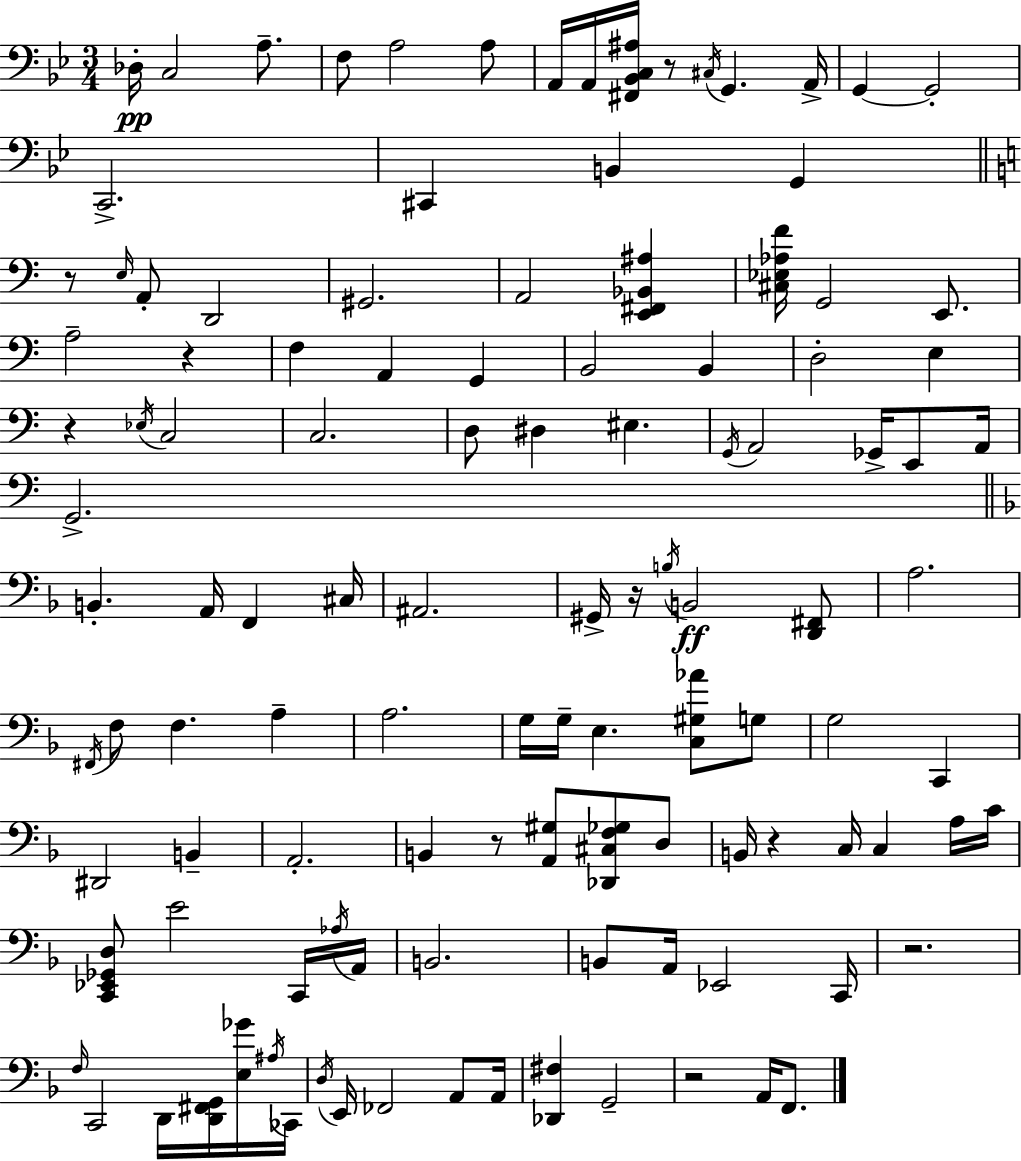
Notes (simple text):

Db3/s C3/h A3/e. F3/e A3/h A3/e A2/s A2/s [F#2,Bb2,C3,A#3]/s R/e {C#3/s} G2/q. A2/s G2/q G2/h C2/h. C#2/q B2/q G2/q R/e {E3/s} A2/e D2/h G#2/h. A2/h [E2,F#2,Bb2,A#3]/q [C#3,Eb3,Ab3,F4]/s G2/h E2/e. A3/h R/q F3/q A2/q G2/q B2/h B2/q D3/h E3/q R/q {Eb3/s} C3/h C3/h. D3/e D#3/q E#3/q. {G2/s} A2/h Gb2/s E2/e A2/s G2/h. B2/q. A2/s F2/q C#3/s A#2/h. G#2/s R/s {B3/s} B2/h [D2,F#2]/e A3/h. {F#2/s} F3/e F3/q. A3/q A3/h. G3/s G3/s E3/q. [C3,G#3,Ab4]/e G3/e G3/h C2/q D#2/h B2/q A2/h. B2/q R/e [A2,G#3]/e [Db2,C#3,F3,Gb3]/e D3/e B2/s R/q C3/s C3/q A3/s C4/s [C2,Eb2,Gb2,D3]/e E4/h C2/s {Ab3/s} A2/s B2/h. B2/e A2/s Eb2/h C2/s R/h. {F3/s} C2/h D2/s [D2,F#2,G2]/s [E3,Gb4]/s {A#3/s} Cb2/s {D3/s} E2/s Fb2/h A2/e A2/s [Db2,F#3]/q G2/h R/h A2/s F2/e.